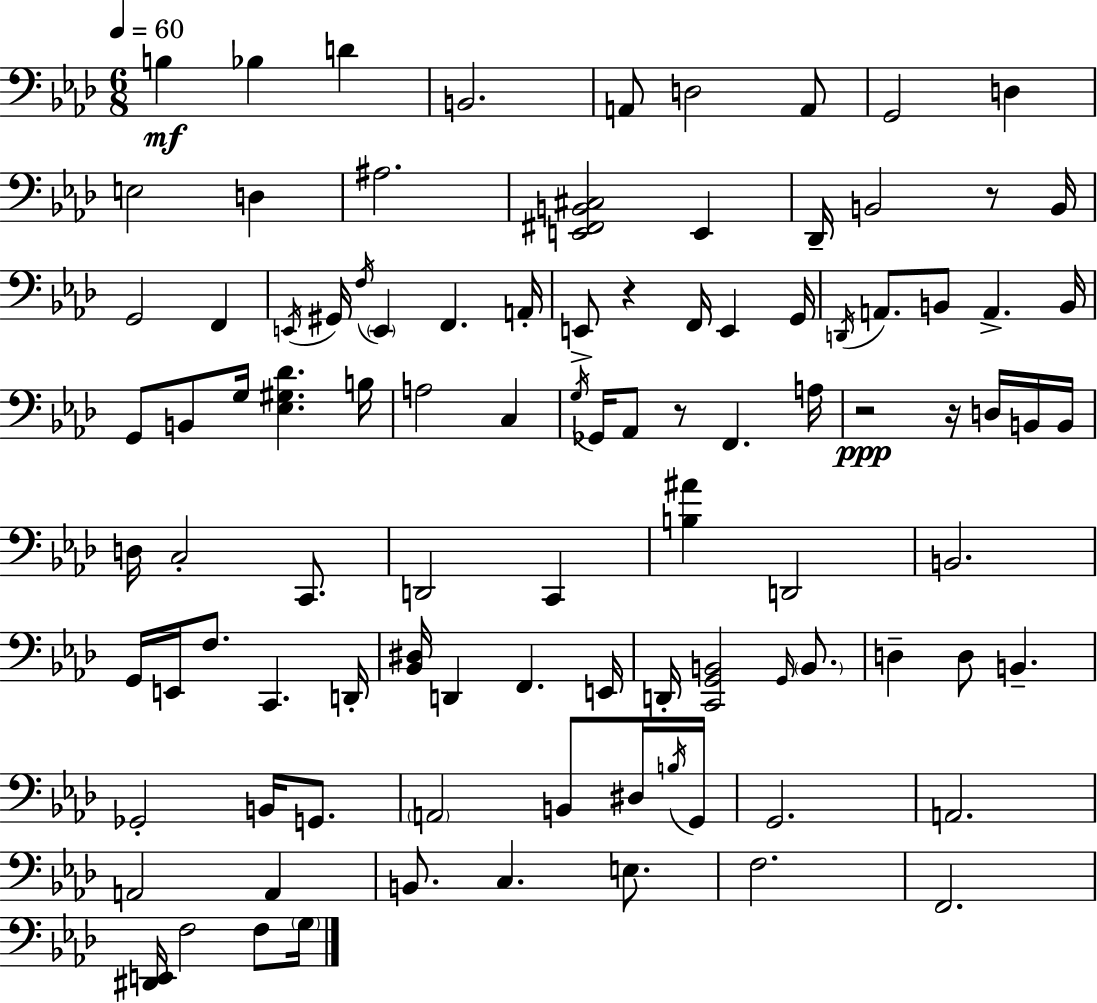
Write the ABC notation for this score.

X:1
T:
M:6/8
L:1/8
Q:1/4=60
K:Fm clef=bass
!mf!=B,2 _B,2 =D2 | =B,,6 | =A,, =D,4 =A,, | G,,4 =D,2 |
=E,4 =D,2 | ^A,6 | [=E,,^F,,=B,,^C,]4 =E,,2 | !tenuto!D,,/2 =B,,4 z =B,,/2 |
G,,4 F,,2 | {/=E,,/2} ^G,,/2 {/F,/2} =E,,2 F,,3 .=A,,/2 | !accent!=E,, z2 F,,/2 =E,,2 G,,/2 | {/=D,,/2} =A,,3/2 =B,, !accent!=A,,3 =B,,/2 |
G,, =B,, G,/2 [E,^G,D]3 =B,/2 | =A,4 C,2 | {/G,/2} _G,,/2 A,, z F,,3 =A,/2 | !ppp!z4 z/2 =D,/2 =B,,/2 =B,,/2 |
=D,/2 .C,4 C,,3/2 | =D,,4 C,,2 | [=B,^A]2 =D,,4 | =B,,6 |
G,,/2 =E,,/2 F,3/2 C,,3 .=D,,/2 | [B,,^D,]/2 =D,,2 F,,3 =E,,/2 | .=D,,/2 [C,,G,,=B,,]4 {G,,/2} =B,,3/2 | !tenuto!=D,2 =D, !tenuto!=B,,3 |
._G,,4 =B,,/2 =G,,3/2 | =A,,4 =B,, ^D,/2 {/=B,/2} G,,/2 | G,,6 | =A,,6 |
=A,,4 =A,,2 | =B,,3/2 C,3 =E,3/2 | F,6 | F,,6 |
[^D,,=E,,]/2 F,4 F, G,/2 |]